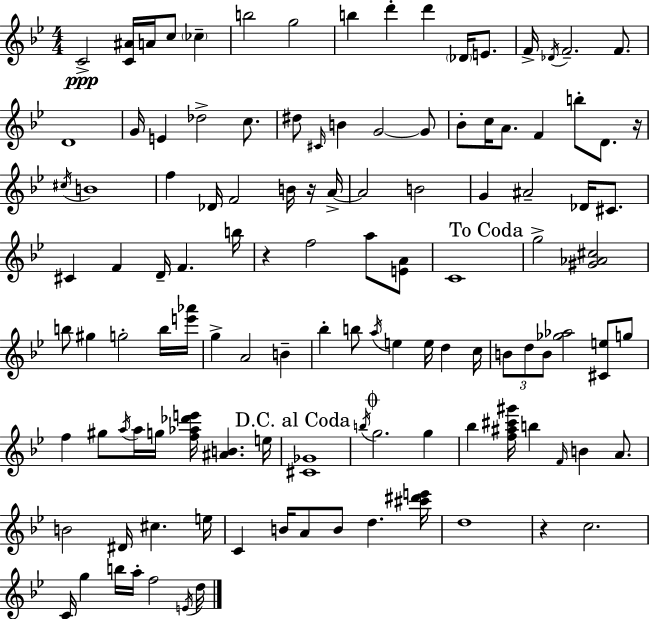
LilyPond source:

{
  \clef treble
  \numericTimeSignature
  \time 4/4
  \key g \minor
  c'2->\ppp <c' ais'>16 a'16 c''8 \parenthesize ces''4-- | b''2 g''2 | b''4 d'''4-. d'''4 \parenthesize des'16 e'8. | f'16-> \acciaccatura { des'16 } f'2.-- f'8. | \break d'1 | g'16 e'4 des''2-> c''8. | dis''8 \grace { cis'16 } b'4 g'2~ g'8 | bes'8-. c''16 a'8. f'4 b''8-. d'8. r16 | \break \acciaccatura { cis''16 } b'1 | f''4 des'16 f'2 b'16 r16 a'16->~ | a'2 b'2 | g'4 ais'2-- des'16 cis'8. | \break cis'4 f'4 d'16-- f'4. b''16 | r4 f''2 a''8 <e' a'>8 | c'1 | \once \override Score.RehearsalMark.break-visibility = #begin-of-line-invisible \once \override Score.RehearsalMark.self-alignment-X = #RIGHT \mark "To Coda" g''2-> <gis' aes' cis''>2 | \break b''8 gis''4 g''2-. b''16 <e''' aes'''>16 | g''4-> a'2 b'4-- | bes''4-. b''8 \acciaccatura { a''16 } e''4 e''16 d''4 c''16 | \tuplet 3/2 { b'8 d''8 b'8 } <ges'' aes''>2 <cis' e''>8 g''8 | \break f''4 gis''8 \acciaccatura { a''16 } a''16 g''16 <f'' aes'' des''' e'''>16 <ais' b'>4. e''16 | <cis' ges'>1 | \once \override Score.RehearsalMark.break-visibility = #begin-of-line-invisible \once \override Score.RehearsalMark.self-alignment-X = #RIGHT \mark "D.C. al Coda" \acciaccatura { b''16 } <>^\markup { \musicglyph "scripts.coda" } g''2. g''4 | bes''4 <f'' ais'' cis''' gis'''>16 b''4 \grace { f'16 } b'4 a'8. | \break b'2 dis'16 cis''4. e''16 | c'4 b'16 a'8 b'8 d''4. <cis''' dis''' e'''>16 | d''1 | r4 c''2. | \break c'16 g''4 b''16 a''16-. f''2 \acciaccatura { e'16 } d''16 | \bar "|."
}